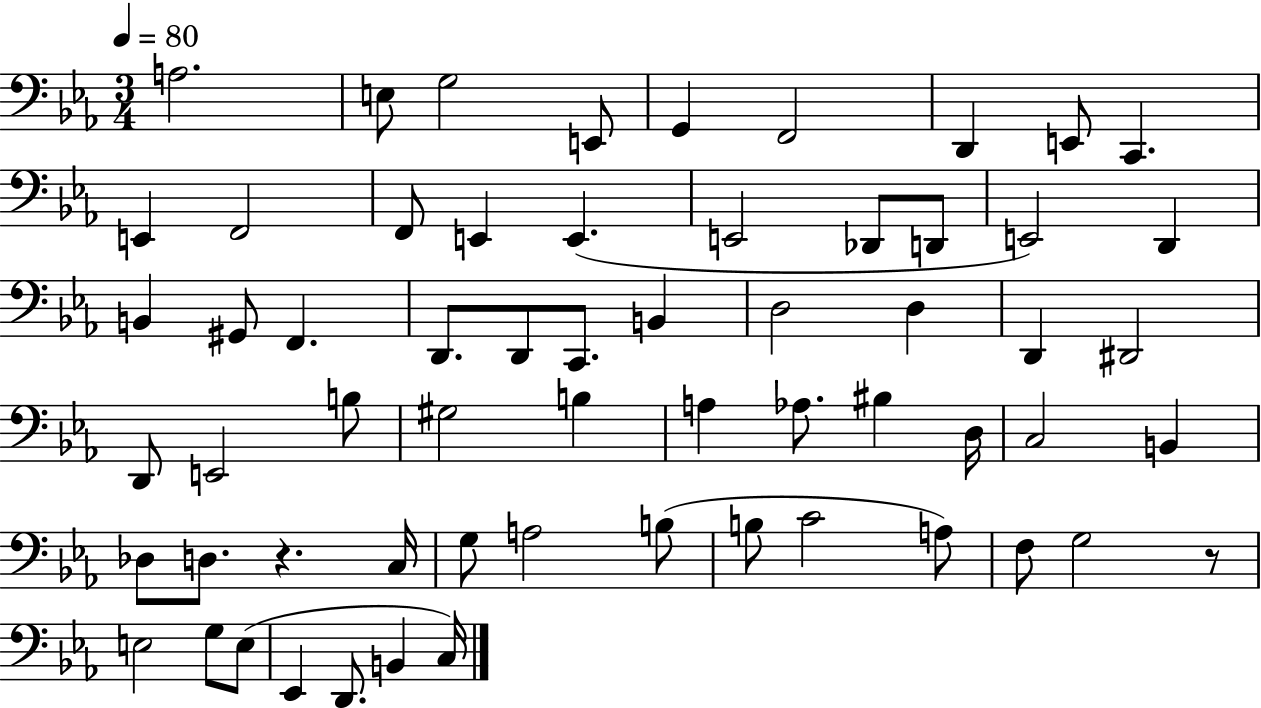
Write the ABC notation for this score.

X:1
T:
M:3/4
L:1/8
Q:1/4=80
K:Eb clef=bass
=A,6 | =E, G,4 =E,, | G,,2 F,,4 | D,,2 =E,, C,,3 |
=E,,2 F,,4 | F,, =E,,2 (=E,,3 | =E,,4 _D,, =D,, | =E,,4) D,,2 |
=B,,2 ^G,, F,,3 | D,,3/2 D,, C,,3/2 =B,,2 | D,4 D,2 | D,,2 ^D,,4 |
D,, =E,,4 =B, | ^G,4 =B,2 | =A,2 _A,3/2 ^B,2 D,/2 | C,4 =B,,2 |
_D, =D,3/2 z3 C,/2 | G, =A,4 (=B, | =B, C4 =A,) | F, G,4 z |
=E,4 G, (=E, | E,,2 D,,3/2 =B,,2 C,/2) |]